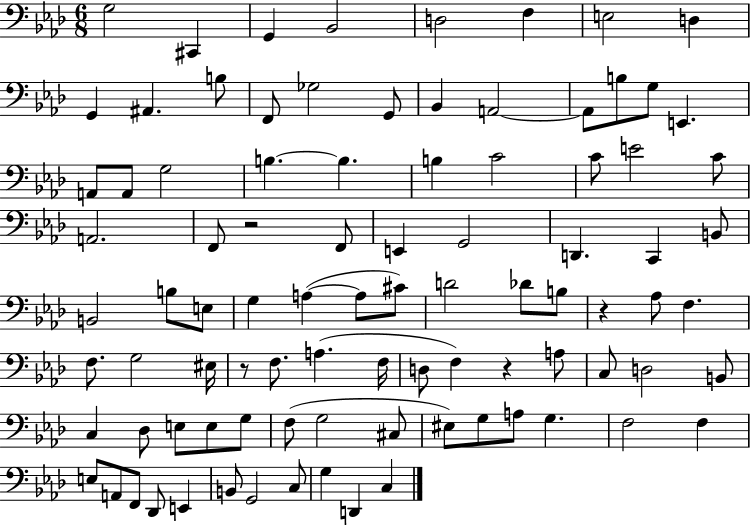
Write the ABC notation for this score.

X:1
T:
M:6/8
L:1/8
K:Ab clef=bass
G,4 ^C,,2 | G,,2 B,,4 | =D,4 F,2 | =E,4 =D,2 |
G,,2 ^A,,3 =B, | F,, _G,4 =G,, | B,,2 =A,,4- | =A,, =B, G, =E,,3 |
=A,, =A,, G,4 | =B,3- =B,3 | =B,2 C4 | C =E4 C |
=A,,6 | F,, z4 F,, | =E,,2 G,,4 | =D,,3 C,,2 =B,, |
=B,,4 =B, =E, | G,2 (=A,2- =A, ^C) | =D4 _D =B, | z2 A, F,3 |
F,3/2 G,4 ^E,/2 | z F,3/2 (=A,3 F,/2 | =D, F,2) z2 =A, | C, =D,4 =B,, |
C,2 D, =E, =E, G, | (F, G,4 ^C, | ^E,) G, =A, G,3 | F,4 F,2 |
=E, =A,, F,, D,, =E,,2 | =B,, G,,4 C, | G,2 =D,,2 C,2 |]